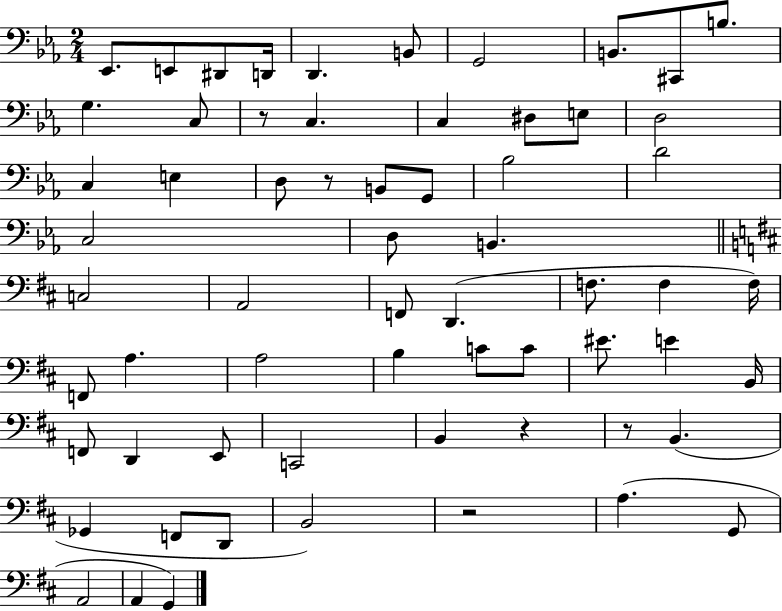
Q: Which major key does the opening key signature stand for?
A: Eb major